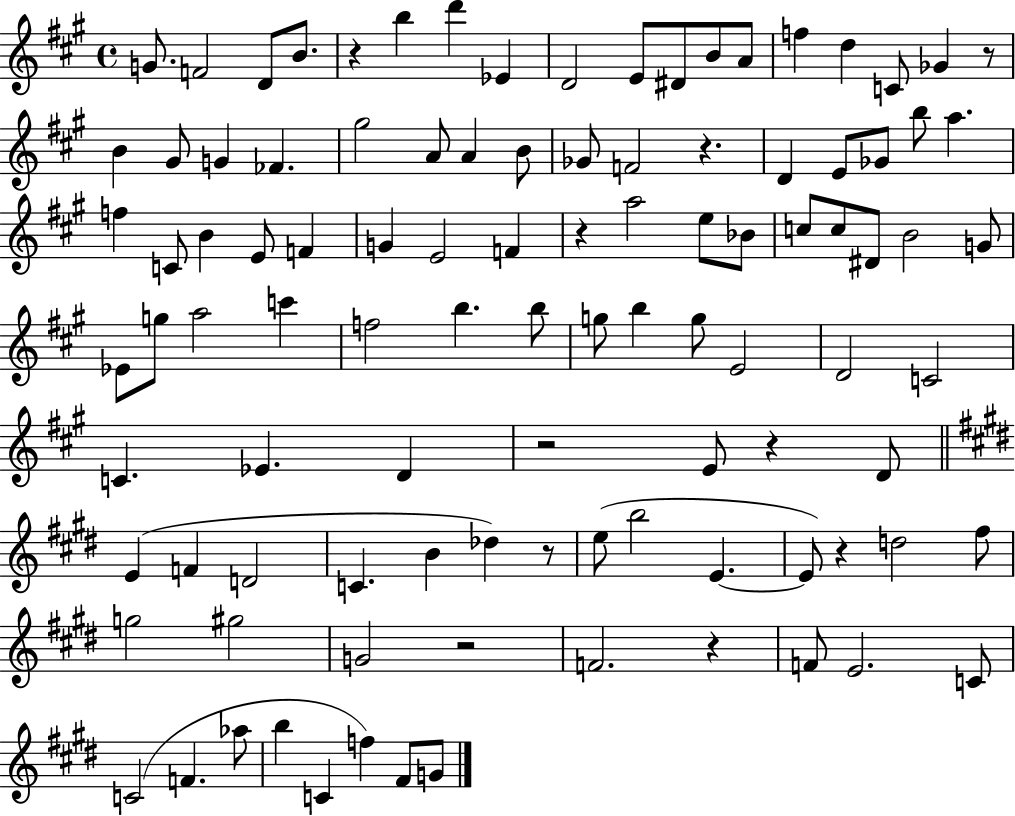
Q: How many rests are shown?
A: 10